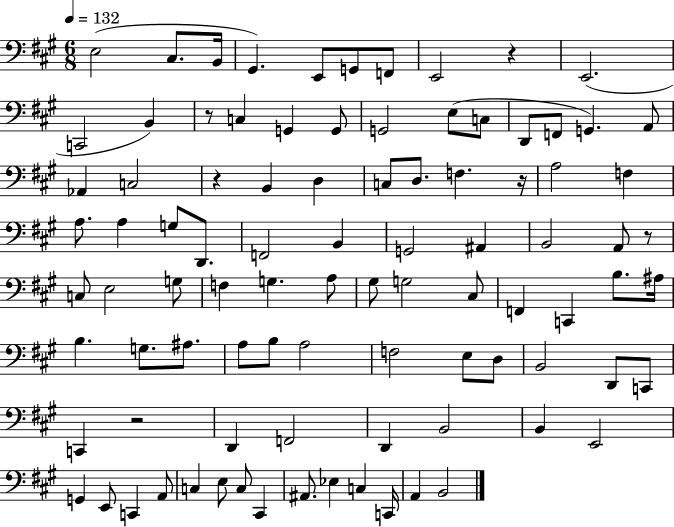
{
  \clef bass
  \numericTimeSignature
  \time 6/8
  \key a \major
  \tempo 4 = 132
  e2( cis8. b,16 | gis,4.) e,8 g,8 f,8 | e,2 r4 | e,2.( | \break c,2 b,4) | r8 c4 g,4 g,8 | g,2 e8( c8 | d,8 f,8 g,4.) a,8 | \break aes,4 c2 | r4 b,4 d4 | c8 d8. f4. r16 | a2 f4 | \break a8. a4 g8 d,8. | f,2 b,4 | g,2 ais,4 | b,2 a,8 r8 | \break c8 e2 g8 | f4 g4. a8 | gis8 g2 cis8 | f,4 c,4 b8. ais16 | \break b4. g8. ais8. | a8 b8 a2 | f2 e8 d8 | b,2 d,8 c,8 | \break c,4 r2 | d,4 f,2 | d,4 b,2 | b,4 e,2 | \break g,4 e,8 c,4 a,8 | c4 e8 c8 cis,4 | ais,8. ees4 c4 c,16 | a,4 b,2 | \break \bar "|."
}